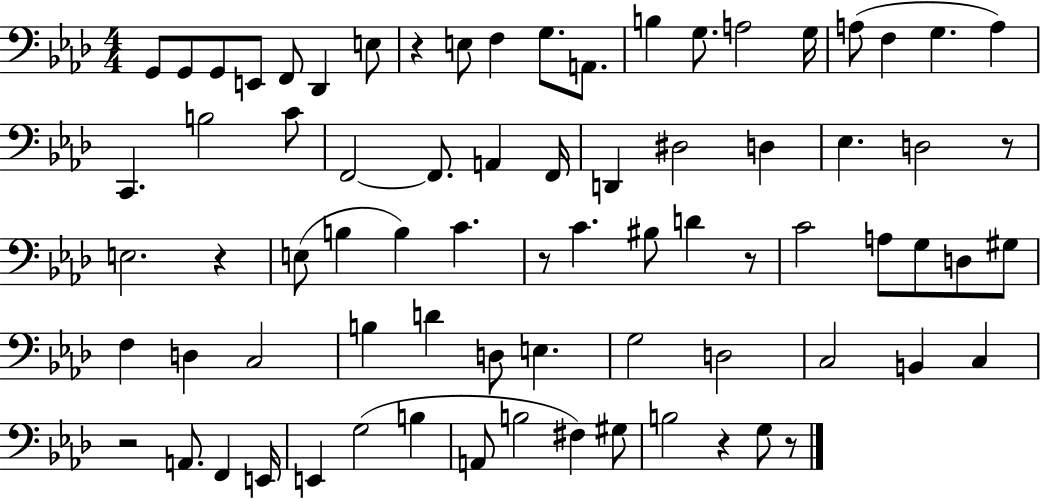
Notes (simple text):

G2/e G2/e G2/e E2/e F2/e Db2/q E3/e R/q E3/e F3/q G3/e. A2/e. B3/q G3/e. A3/h G3/s A3/e F3/q G3/q. A3/q C2/q. B3/h C4/e F2/h F2/e. A2/q F2/s D2/q D#3/h D3/q Eb3/q. D3/h R/e E3/h. R/q E3/e B3/q B3/q C4/q. R/e C4/q. B#3/e D4/q R/e C4/h A3/e G3/e D3/e G#3/e F3/q D3/q C3/h B3/q D4/q D3/e E3/q. G3/h D3/h C3/h B2/q C3/q R/h A2/e. F2/q E2/s E2/q G3/h B3/q A2/e B3/h F#3/q G#3/e B3/h R/q G3/e R/e